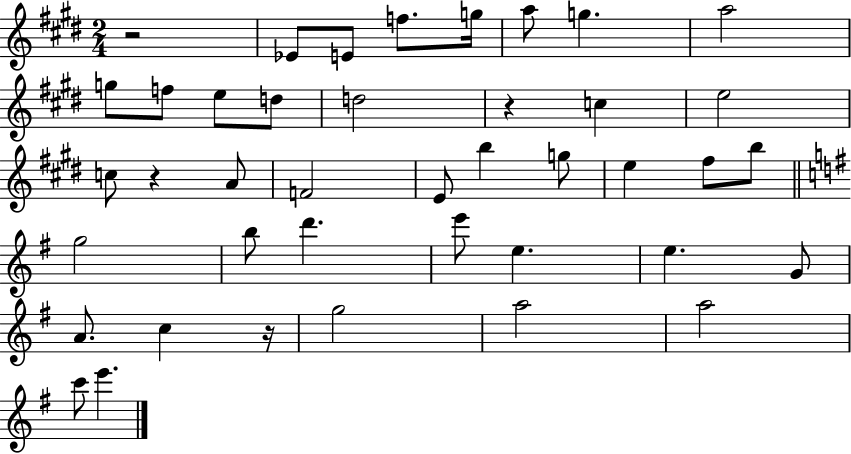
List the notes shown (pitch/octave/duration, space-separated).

R/h Eb4/e E4/e F5/e. G5/s A5/e G5/q. A5/h G5/e F5/e E5/e D5/e D5/h R/q C5/q E5/h C5/e R/q A4/e F4/h E4/e B5/q G5/e E5/q F#5/e B5/e G5/h B5/e D6/q. E6/e E5/q. E5/q. G4/e A4/e. C5/q R/s G5/h A5/h A5/h C6/e E6/q.